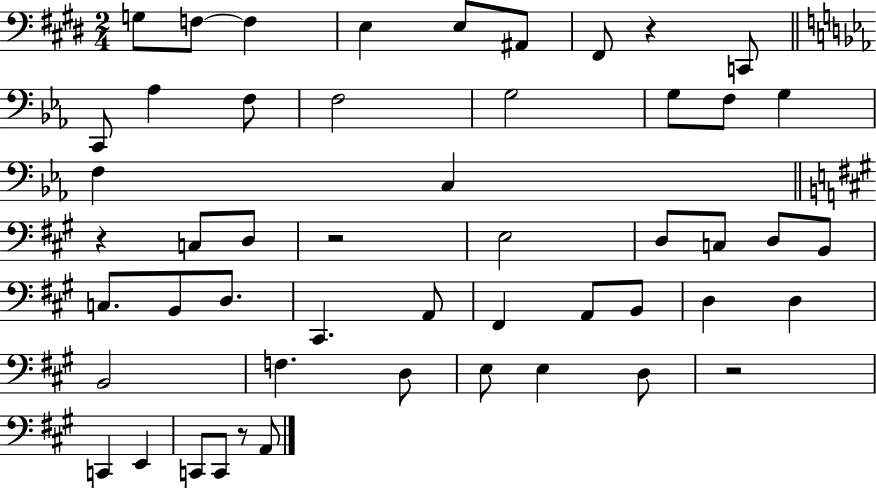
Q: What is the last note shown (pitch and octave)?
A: A2